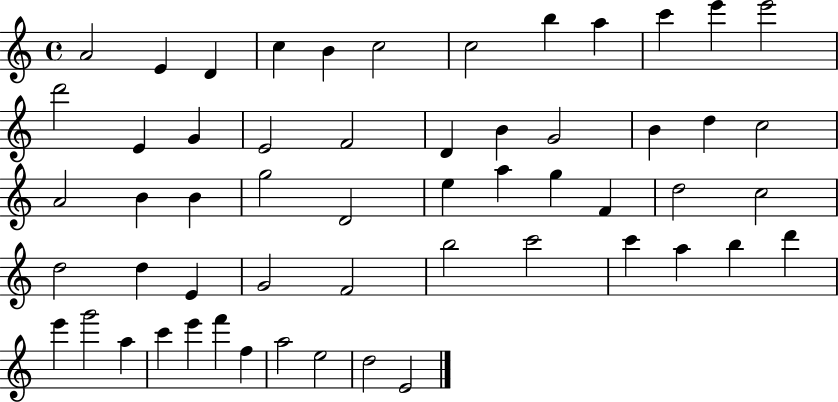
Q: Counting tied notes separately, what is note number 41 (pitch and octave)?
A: C6